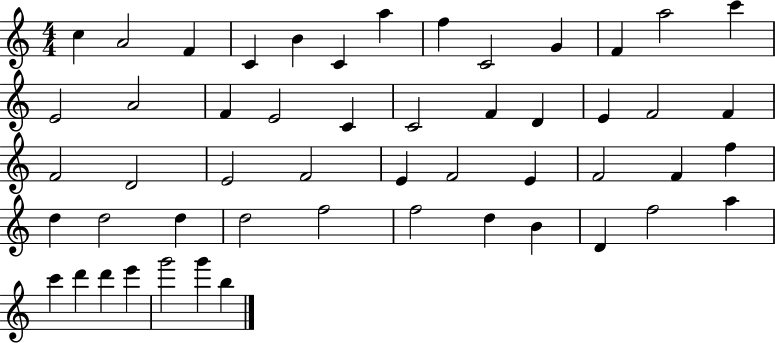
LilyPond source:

{
  \clef treble
  \numericTimeSignature
  \time 4/4
  \key c \major
  c''4 a'2 f'4 | c'4 b'4 c'4 a''4 | f''4 c'2 g'4 | f'4 a''2 c'''4 | \break e'2 a'2 | f'4 e'2 c'4 | c'2 f'4 d'4 | e'4 f'2 f'4 | \break f'2 d'2 | e'2 f'2 | e'4 f'2 e'4 | f'2 f'4 f''4 | \break d''4 d''2 d''4 | d''2 f''2 | f''2 d''4 b'4 | d'4 f''2 a''4 | \break c'''4 d'''4 d'''4 e'''4 | g'''2 g'''4 b''4 | \bar "|."
}